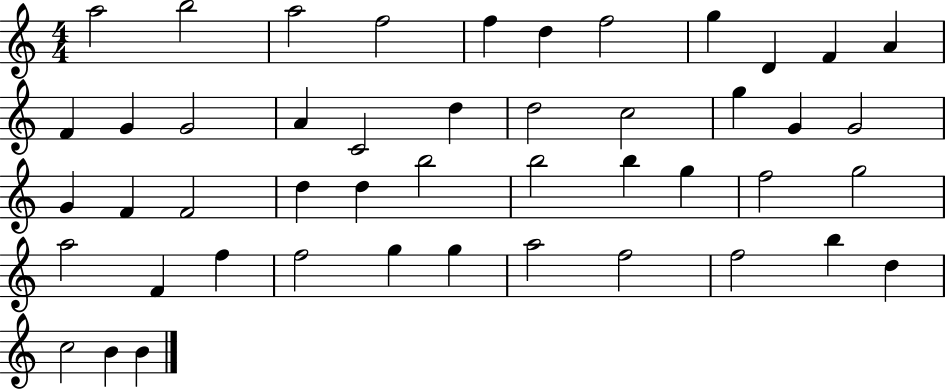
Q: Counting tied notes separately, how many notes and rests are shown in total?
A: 47